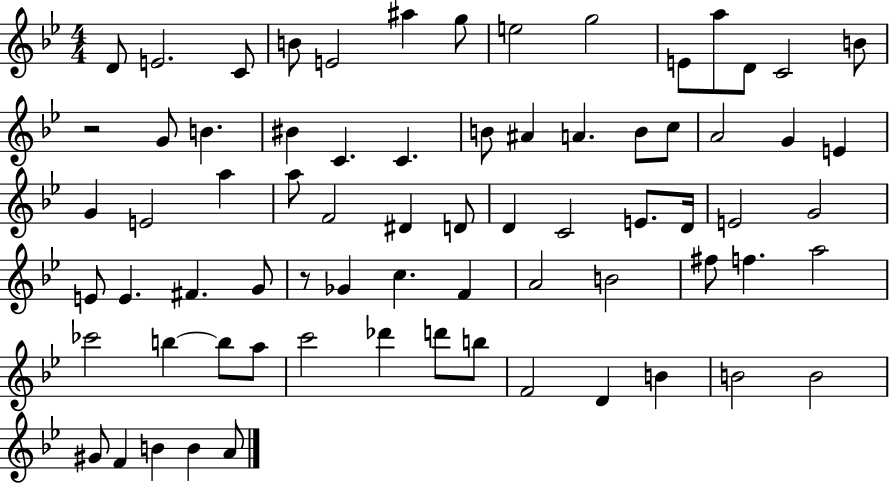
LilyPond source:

{
  \clef treble
  \numericTimeSignature
  \time 4/4
  \key bes \major
  d'8 e'2. c'8 | b'8 e'2 ais''4 g''8 | e''2 g''2 | e'8 a''8 d'8 c'2 b'8 | \break r2 g'8 b'4. | bis'4 c'4. c'4. | b'8 ais'4 a'4. b'8 c''8 | a'2 g'4 e'4 | \break g'4 e'2 a''4 | a''8 f'2 dis'4 d'8 | d'4 c'2 e'8. d'16 | e'2 g'2 | \break e'8 e'4. fis'4. g'8 | r8 ges'4 c''4. f'4 | a'2 b'2 | fis''8 f''4. a''2 | \break ces'''2 b''4~ b''8 a''8 | c'''2 des'''4 d'''8 b''8 | f'2 d'4 b'4 | b'2 b'2 | \break gis'8 f'4 b'4 b'4 a'8 | \bar "|."
}